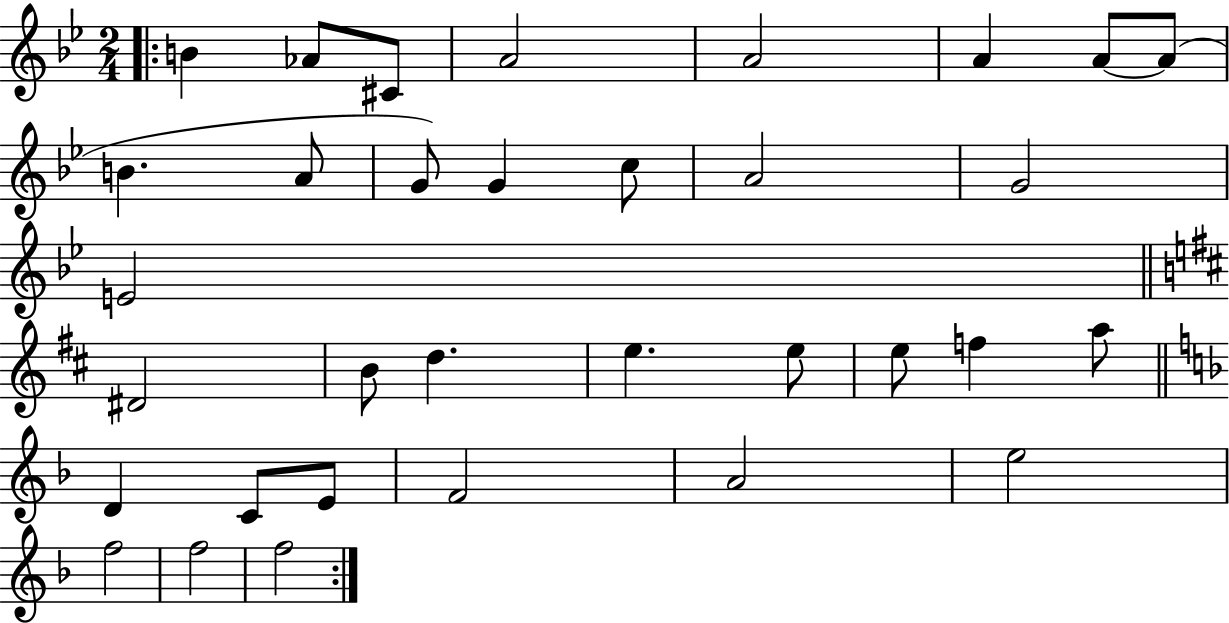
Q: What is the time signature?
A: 2/4